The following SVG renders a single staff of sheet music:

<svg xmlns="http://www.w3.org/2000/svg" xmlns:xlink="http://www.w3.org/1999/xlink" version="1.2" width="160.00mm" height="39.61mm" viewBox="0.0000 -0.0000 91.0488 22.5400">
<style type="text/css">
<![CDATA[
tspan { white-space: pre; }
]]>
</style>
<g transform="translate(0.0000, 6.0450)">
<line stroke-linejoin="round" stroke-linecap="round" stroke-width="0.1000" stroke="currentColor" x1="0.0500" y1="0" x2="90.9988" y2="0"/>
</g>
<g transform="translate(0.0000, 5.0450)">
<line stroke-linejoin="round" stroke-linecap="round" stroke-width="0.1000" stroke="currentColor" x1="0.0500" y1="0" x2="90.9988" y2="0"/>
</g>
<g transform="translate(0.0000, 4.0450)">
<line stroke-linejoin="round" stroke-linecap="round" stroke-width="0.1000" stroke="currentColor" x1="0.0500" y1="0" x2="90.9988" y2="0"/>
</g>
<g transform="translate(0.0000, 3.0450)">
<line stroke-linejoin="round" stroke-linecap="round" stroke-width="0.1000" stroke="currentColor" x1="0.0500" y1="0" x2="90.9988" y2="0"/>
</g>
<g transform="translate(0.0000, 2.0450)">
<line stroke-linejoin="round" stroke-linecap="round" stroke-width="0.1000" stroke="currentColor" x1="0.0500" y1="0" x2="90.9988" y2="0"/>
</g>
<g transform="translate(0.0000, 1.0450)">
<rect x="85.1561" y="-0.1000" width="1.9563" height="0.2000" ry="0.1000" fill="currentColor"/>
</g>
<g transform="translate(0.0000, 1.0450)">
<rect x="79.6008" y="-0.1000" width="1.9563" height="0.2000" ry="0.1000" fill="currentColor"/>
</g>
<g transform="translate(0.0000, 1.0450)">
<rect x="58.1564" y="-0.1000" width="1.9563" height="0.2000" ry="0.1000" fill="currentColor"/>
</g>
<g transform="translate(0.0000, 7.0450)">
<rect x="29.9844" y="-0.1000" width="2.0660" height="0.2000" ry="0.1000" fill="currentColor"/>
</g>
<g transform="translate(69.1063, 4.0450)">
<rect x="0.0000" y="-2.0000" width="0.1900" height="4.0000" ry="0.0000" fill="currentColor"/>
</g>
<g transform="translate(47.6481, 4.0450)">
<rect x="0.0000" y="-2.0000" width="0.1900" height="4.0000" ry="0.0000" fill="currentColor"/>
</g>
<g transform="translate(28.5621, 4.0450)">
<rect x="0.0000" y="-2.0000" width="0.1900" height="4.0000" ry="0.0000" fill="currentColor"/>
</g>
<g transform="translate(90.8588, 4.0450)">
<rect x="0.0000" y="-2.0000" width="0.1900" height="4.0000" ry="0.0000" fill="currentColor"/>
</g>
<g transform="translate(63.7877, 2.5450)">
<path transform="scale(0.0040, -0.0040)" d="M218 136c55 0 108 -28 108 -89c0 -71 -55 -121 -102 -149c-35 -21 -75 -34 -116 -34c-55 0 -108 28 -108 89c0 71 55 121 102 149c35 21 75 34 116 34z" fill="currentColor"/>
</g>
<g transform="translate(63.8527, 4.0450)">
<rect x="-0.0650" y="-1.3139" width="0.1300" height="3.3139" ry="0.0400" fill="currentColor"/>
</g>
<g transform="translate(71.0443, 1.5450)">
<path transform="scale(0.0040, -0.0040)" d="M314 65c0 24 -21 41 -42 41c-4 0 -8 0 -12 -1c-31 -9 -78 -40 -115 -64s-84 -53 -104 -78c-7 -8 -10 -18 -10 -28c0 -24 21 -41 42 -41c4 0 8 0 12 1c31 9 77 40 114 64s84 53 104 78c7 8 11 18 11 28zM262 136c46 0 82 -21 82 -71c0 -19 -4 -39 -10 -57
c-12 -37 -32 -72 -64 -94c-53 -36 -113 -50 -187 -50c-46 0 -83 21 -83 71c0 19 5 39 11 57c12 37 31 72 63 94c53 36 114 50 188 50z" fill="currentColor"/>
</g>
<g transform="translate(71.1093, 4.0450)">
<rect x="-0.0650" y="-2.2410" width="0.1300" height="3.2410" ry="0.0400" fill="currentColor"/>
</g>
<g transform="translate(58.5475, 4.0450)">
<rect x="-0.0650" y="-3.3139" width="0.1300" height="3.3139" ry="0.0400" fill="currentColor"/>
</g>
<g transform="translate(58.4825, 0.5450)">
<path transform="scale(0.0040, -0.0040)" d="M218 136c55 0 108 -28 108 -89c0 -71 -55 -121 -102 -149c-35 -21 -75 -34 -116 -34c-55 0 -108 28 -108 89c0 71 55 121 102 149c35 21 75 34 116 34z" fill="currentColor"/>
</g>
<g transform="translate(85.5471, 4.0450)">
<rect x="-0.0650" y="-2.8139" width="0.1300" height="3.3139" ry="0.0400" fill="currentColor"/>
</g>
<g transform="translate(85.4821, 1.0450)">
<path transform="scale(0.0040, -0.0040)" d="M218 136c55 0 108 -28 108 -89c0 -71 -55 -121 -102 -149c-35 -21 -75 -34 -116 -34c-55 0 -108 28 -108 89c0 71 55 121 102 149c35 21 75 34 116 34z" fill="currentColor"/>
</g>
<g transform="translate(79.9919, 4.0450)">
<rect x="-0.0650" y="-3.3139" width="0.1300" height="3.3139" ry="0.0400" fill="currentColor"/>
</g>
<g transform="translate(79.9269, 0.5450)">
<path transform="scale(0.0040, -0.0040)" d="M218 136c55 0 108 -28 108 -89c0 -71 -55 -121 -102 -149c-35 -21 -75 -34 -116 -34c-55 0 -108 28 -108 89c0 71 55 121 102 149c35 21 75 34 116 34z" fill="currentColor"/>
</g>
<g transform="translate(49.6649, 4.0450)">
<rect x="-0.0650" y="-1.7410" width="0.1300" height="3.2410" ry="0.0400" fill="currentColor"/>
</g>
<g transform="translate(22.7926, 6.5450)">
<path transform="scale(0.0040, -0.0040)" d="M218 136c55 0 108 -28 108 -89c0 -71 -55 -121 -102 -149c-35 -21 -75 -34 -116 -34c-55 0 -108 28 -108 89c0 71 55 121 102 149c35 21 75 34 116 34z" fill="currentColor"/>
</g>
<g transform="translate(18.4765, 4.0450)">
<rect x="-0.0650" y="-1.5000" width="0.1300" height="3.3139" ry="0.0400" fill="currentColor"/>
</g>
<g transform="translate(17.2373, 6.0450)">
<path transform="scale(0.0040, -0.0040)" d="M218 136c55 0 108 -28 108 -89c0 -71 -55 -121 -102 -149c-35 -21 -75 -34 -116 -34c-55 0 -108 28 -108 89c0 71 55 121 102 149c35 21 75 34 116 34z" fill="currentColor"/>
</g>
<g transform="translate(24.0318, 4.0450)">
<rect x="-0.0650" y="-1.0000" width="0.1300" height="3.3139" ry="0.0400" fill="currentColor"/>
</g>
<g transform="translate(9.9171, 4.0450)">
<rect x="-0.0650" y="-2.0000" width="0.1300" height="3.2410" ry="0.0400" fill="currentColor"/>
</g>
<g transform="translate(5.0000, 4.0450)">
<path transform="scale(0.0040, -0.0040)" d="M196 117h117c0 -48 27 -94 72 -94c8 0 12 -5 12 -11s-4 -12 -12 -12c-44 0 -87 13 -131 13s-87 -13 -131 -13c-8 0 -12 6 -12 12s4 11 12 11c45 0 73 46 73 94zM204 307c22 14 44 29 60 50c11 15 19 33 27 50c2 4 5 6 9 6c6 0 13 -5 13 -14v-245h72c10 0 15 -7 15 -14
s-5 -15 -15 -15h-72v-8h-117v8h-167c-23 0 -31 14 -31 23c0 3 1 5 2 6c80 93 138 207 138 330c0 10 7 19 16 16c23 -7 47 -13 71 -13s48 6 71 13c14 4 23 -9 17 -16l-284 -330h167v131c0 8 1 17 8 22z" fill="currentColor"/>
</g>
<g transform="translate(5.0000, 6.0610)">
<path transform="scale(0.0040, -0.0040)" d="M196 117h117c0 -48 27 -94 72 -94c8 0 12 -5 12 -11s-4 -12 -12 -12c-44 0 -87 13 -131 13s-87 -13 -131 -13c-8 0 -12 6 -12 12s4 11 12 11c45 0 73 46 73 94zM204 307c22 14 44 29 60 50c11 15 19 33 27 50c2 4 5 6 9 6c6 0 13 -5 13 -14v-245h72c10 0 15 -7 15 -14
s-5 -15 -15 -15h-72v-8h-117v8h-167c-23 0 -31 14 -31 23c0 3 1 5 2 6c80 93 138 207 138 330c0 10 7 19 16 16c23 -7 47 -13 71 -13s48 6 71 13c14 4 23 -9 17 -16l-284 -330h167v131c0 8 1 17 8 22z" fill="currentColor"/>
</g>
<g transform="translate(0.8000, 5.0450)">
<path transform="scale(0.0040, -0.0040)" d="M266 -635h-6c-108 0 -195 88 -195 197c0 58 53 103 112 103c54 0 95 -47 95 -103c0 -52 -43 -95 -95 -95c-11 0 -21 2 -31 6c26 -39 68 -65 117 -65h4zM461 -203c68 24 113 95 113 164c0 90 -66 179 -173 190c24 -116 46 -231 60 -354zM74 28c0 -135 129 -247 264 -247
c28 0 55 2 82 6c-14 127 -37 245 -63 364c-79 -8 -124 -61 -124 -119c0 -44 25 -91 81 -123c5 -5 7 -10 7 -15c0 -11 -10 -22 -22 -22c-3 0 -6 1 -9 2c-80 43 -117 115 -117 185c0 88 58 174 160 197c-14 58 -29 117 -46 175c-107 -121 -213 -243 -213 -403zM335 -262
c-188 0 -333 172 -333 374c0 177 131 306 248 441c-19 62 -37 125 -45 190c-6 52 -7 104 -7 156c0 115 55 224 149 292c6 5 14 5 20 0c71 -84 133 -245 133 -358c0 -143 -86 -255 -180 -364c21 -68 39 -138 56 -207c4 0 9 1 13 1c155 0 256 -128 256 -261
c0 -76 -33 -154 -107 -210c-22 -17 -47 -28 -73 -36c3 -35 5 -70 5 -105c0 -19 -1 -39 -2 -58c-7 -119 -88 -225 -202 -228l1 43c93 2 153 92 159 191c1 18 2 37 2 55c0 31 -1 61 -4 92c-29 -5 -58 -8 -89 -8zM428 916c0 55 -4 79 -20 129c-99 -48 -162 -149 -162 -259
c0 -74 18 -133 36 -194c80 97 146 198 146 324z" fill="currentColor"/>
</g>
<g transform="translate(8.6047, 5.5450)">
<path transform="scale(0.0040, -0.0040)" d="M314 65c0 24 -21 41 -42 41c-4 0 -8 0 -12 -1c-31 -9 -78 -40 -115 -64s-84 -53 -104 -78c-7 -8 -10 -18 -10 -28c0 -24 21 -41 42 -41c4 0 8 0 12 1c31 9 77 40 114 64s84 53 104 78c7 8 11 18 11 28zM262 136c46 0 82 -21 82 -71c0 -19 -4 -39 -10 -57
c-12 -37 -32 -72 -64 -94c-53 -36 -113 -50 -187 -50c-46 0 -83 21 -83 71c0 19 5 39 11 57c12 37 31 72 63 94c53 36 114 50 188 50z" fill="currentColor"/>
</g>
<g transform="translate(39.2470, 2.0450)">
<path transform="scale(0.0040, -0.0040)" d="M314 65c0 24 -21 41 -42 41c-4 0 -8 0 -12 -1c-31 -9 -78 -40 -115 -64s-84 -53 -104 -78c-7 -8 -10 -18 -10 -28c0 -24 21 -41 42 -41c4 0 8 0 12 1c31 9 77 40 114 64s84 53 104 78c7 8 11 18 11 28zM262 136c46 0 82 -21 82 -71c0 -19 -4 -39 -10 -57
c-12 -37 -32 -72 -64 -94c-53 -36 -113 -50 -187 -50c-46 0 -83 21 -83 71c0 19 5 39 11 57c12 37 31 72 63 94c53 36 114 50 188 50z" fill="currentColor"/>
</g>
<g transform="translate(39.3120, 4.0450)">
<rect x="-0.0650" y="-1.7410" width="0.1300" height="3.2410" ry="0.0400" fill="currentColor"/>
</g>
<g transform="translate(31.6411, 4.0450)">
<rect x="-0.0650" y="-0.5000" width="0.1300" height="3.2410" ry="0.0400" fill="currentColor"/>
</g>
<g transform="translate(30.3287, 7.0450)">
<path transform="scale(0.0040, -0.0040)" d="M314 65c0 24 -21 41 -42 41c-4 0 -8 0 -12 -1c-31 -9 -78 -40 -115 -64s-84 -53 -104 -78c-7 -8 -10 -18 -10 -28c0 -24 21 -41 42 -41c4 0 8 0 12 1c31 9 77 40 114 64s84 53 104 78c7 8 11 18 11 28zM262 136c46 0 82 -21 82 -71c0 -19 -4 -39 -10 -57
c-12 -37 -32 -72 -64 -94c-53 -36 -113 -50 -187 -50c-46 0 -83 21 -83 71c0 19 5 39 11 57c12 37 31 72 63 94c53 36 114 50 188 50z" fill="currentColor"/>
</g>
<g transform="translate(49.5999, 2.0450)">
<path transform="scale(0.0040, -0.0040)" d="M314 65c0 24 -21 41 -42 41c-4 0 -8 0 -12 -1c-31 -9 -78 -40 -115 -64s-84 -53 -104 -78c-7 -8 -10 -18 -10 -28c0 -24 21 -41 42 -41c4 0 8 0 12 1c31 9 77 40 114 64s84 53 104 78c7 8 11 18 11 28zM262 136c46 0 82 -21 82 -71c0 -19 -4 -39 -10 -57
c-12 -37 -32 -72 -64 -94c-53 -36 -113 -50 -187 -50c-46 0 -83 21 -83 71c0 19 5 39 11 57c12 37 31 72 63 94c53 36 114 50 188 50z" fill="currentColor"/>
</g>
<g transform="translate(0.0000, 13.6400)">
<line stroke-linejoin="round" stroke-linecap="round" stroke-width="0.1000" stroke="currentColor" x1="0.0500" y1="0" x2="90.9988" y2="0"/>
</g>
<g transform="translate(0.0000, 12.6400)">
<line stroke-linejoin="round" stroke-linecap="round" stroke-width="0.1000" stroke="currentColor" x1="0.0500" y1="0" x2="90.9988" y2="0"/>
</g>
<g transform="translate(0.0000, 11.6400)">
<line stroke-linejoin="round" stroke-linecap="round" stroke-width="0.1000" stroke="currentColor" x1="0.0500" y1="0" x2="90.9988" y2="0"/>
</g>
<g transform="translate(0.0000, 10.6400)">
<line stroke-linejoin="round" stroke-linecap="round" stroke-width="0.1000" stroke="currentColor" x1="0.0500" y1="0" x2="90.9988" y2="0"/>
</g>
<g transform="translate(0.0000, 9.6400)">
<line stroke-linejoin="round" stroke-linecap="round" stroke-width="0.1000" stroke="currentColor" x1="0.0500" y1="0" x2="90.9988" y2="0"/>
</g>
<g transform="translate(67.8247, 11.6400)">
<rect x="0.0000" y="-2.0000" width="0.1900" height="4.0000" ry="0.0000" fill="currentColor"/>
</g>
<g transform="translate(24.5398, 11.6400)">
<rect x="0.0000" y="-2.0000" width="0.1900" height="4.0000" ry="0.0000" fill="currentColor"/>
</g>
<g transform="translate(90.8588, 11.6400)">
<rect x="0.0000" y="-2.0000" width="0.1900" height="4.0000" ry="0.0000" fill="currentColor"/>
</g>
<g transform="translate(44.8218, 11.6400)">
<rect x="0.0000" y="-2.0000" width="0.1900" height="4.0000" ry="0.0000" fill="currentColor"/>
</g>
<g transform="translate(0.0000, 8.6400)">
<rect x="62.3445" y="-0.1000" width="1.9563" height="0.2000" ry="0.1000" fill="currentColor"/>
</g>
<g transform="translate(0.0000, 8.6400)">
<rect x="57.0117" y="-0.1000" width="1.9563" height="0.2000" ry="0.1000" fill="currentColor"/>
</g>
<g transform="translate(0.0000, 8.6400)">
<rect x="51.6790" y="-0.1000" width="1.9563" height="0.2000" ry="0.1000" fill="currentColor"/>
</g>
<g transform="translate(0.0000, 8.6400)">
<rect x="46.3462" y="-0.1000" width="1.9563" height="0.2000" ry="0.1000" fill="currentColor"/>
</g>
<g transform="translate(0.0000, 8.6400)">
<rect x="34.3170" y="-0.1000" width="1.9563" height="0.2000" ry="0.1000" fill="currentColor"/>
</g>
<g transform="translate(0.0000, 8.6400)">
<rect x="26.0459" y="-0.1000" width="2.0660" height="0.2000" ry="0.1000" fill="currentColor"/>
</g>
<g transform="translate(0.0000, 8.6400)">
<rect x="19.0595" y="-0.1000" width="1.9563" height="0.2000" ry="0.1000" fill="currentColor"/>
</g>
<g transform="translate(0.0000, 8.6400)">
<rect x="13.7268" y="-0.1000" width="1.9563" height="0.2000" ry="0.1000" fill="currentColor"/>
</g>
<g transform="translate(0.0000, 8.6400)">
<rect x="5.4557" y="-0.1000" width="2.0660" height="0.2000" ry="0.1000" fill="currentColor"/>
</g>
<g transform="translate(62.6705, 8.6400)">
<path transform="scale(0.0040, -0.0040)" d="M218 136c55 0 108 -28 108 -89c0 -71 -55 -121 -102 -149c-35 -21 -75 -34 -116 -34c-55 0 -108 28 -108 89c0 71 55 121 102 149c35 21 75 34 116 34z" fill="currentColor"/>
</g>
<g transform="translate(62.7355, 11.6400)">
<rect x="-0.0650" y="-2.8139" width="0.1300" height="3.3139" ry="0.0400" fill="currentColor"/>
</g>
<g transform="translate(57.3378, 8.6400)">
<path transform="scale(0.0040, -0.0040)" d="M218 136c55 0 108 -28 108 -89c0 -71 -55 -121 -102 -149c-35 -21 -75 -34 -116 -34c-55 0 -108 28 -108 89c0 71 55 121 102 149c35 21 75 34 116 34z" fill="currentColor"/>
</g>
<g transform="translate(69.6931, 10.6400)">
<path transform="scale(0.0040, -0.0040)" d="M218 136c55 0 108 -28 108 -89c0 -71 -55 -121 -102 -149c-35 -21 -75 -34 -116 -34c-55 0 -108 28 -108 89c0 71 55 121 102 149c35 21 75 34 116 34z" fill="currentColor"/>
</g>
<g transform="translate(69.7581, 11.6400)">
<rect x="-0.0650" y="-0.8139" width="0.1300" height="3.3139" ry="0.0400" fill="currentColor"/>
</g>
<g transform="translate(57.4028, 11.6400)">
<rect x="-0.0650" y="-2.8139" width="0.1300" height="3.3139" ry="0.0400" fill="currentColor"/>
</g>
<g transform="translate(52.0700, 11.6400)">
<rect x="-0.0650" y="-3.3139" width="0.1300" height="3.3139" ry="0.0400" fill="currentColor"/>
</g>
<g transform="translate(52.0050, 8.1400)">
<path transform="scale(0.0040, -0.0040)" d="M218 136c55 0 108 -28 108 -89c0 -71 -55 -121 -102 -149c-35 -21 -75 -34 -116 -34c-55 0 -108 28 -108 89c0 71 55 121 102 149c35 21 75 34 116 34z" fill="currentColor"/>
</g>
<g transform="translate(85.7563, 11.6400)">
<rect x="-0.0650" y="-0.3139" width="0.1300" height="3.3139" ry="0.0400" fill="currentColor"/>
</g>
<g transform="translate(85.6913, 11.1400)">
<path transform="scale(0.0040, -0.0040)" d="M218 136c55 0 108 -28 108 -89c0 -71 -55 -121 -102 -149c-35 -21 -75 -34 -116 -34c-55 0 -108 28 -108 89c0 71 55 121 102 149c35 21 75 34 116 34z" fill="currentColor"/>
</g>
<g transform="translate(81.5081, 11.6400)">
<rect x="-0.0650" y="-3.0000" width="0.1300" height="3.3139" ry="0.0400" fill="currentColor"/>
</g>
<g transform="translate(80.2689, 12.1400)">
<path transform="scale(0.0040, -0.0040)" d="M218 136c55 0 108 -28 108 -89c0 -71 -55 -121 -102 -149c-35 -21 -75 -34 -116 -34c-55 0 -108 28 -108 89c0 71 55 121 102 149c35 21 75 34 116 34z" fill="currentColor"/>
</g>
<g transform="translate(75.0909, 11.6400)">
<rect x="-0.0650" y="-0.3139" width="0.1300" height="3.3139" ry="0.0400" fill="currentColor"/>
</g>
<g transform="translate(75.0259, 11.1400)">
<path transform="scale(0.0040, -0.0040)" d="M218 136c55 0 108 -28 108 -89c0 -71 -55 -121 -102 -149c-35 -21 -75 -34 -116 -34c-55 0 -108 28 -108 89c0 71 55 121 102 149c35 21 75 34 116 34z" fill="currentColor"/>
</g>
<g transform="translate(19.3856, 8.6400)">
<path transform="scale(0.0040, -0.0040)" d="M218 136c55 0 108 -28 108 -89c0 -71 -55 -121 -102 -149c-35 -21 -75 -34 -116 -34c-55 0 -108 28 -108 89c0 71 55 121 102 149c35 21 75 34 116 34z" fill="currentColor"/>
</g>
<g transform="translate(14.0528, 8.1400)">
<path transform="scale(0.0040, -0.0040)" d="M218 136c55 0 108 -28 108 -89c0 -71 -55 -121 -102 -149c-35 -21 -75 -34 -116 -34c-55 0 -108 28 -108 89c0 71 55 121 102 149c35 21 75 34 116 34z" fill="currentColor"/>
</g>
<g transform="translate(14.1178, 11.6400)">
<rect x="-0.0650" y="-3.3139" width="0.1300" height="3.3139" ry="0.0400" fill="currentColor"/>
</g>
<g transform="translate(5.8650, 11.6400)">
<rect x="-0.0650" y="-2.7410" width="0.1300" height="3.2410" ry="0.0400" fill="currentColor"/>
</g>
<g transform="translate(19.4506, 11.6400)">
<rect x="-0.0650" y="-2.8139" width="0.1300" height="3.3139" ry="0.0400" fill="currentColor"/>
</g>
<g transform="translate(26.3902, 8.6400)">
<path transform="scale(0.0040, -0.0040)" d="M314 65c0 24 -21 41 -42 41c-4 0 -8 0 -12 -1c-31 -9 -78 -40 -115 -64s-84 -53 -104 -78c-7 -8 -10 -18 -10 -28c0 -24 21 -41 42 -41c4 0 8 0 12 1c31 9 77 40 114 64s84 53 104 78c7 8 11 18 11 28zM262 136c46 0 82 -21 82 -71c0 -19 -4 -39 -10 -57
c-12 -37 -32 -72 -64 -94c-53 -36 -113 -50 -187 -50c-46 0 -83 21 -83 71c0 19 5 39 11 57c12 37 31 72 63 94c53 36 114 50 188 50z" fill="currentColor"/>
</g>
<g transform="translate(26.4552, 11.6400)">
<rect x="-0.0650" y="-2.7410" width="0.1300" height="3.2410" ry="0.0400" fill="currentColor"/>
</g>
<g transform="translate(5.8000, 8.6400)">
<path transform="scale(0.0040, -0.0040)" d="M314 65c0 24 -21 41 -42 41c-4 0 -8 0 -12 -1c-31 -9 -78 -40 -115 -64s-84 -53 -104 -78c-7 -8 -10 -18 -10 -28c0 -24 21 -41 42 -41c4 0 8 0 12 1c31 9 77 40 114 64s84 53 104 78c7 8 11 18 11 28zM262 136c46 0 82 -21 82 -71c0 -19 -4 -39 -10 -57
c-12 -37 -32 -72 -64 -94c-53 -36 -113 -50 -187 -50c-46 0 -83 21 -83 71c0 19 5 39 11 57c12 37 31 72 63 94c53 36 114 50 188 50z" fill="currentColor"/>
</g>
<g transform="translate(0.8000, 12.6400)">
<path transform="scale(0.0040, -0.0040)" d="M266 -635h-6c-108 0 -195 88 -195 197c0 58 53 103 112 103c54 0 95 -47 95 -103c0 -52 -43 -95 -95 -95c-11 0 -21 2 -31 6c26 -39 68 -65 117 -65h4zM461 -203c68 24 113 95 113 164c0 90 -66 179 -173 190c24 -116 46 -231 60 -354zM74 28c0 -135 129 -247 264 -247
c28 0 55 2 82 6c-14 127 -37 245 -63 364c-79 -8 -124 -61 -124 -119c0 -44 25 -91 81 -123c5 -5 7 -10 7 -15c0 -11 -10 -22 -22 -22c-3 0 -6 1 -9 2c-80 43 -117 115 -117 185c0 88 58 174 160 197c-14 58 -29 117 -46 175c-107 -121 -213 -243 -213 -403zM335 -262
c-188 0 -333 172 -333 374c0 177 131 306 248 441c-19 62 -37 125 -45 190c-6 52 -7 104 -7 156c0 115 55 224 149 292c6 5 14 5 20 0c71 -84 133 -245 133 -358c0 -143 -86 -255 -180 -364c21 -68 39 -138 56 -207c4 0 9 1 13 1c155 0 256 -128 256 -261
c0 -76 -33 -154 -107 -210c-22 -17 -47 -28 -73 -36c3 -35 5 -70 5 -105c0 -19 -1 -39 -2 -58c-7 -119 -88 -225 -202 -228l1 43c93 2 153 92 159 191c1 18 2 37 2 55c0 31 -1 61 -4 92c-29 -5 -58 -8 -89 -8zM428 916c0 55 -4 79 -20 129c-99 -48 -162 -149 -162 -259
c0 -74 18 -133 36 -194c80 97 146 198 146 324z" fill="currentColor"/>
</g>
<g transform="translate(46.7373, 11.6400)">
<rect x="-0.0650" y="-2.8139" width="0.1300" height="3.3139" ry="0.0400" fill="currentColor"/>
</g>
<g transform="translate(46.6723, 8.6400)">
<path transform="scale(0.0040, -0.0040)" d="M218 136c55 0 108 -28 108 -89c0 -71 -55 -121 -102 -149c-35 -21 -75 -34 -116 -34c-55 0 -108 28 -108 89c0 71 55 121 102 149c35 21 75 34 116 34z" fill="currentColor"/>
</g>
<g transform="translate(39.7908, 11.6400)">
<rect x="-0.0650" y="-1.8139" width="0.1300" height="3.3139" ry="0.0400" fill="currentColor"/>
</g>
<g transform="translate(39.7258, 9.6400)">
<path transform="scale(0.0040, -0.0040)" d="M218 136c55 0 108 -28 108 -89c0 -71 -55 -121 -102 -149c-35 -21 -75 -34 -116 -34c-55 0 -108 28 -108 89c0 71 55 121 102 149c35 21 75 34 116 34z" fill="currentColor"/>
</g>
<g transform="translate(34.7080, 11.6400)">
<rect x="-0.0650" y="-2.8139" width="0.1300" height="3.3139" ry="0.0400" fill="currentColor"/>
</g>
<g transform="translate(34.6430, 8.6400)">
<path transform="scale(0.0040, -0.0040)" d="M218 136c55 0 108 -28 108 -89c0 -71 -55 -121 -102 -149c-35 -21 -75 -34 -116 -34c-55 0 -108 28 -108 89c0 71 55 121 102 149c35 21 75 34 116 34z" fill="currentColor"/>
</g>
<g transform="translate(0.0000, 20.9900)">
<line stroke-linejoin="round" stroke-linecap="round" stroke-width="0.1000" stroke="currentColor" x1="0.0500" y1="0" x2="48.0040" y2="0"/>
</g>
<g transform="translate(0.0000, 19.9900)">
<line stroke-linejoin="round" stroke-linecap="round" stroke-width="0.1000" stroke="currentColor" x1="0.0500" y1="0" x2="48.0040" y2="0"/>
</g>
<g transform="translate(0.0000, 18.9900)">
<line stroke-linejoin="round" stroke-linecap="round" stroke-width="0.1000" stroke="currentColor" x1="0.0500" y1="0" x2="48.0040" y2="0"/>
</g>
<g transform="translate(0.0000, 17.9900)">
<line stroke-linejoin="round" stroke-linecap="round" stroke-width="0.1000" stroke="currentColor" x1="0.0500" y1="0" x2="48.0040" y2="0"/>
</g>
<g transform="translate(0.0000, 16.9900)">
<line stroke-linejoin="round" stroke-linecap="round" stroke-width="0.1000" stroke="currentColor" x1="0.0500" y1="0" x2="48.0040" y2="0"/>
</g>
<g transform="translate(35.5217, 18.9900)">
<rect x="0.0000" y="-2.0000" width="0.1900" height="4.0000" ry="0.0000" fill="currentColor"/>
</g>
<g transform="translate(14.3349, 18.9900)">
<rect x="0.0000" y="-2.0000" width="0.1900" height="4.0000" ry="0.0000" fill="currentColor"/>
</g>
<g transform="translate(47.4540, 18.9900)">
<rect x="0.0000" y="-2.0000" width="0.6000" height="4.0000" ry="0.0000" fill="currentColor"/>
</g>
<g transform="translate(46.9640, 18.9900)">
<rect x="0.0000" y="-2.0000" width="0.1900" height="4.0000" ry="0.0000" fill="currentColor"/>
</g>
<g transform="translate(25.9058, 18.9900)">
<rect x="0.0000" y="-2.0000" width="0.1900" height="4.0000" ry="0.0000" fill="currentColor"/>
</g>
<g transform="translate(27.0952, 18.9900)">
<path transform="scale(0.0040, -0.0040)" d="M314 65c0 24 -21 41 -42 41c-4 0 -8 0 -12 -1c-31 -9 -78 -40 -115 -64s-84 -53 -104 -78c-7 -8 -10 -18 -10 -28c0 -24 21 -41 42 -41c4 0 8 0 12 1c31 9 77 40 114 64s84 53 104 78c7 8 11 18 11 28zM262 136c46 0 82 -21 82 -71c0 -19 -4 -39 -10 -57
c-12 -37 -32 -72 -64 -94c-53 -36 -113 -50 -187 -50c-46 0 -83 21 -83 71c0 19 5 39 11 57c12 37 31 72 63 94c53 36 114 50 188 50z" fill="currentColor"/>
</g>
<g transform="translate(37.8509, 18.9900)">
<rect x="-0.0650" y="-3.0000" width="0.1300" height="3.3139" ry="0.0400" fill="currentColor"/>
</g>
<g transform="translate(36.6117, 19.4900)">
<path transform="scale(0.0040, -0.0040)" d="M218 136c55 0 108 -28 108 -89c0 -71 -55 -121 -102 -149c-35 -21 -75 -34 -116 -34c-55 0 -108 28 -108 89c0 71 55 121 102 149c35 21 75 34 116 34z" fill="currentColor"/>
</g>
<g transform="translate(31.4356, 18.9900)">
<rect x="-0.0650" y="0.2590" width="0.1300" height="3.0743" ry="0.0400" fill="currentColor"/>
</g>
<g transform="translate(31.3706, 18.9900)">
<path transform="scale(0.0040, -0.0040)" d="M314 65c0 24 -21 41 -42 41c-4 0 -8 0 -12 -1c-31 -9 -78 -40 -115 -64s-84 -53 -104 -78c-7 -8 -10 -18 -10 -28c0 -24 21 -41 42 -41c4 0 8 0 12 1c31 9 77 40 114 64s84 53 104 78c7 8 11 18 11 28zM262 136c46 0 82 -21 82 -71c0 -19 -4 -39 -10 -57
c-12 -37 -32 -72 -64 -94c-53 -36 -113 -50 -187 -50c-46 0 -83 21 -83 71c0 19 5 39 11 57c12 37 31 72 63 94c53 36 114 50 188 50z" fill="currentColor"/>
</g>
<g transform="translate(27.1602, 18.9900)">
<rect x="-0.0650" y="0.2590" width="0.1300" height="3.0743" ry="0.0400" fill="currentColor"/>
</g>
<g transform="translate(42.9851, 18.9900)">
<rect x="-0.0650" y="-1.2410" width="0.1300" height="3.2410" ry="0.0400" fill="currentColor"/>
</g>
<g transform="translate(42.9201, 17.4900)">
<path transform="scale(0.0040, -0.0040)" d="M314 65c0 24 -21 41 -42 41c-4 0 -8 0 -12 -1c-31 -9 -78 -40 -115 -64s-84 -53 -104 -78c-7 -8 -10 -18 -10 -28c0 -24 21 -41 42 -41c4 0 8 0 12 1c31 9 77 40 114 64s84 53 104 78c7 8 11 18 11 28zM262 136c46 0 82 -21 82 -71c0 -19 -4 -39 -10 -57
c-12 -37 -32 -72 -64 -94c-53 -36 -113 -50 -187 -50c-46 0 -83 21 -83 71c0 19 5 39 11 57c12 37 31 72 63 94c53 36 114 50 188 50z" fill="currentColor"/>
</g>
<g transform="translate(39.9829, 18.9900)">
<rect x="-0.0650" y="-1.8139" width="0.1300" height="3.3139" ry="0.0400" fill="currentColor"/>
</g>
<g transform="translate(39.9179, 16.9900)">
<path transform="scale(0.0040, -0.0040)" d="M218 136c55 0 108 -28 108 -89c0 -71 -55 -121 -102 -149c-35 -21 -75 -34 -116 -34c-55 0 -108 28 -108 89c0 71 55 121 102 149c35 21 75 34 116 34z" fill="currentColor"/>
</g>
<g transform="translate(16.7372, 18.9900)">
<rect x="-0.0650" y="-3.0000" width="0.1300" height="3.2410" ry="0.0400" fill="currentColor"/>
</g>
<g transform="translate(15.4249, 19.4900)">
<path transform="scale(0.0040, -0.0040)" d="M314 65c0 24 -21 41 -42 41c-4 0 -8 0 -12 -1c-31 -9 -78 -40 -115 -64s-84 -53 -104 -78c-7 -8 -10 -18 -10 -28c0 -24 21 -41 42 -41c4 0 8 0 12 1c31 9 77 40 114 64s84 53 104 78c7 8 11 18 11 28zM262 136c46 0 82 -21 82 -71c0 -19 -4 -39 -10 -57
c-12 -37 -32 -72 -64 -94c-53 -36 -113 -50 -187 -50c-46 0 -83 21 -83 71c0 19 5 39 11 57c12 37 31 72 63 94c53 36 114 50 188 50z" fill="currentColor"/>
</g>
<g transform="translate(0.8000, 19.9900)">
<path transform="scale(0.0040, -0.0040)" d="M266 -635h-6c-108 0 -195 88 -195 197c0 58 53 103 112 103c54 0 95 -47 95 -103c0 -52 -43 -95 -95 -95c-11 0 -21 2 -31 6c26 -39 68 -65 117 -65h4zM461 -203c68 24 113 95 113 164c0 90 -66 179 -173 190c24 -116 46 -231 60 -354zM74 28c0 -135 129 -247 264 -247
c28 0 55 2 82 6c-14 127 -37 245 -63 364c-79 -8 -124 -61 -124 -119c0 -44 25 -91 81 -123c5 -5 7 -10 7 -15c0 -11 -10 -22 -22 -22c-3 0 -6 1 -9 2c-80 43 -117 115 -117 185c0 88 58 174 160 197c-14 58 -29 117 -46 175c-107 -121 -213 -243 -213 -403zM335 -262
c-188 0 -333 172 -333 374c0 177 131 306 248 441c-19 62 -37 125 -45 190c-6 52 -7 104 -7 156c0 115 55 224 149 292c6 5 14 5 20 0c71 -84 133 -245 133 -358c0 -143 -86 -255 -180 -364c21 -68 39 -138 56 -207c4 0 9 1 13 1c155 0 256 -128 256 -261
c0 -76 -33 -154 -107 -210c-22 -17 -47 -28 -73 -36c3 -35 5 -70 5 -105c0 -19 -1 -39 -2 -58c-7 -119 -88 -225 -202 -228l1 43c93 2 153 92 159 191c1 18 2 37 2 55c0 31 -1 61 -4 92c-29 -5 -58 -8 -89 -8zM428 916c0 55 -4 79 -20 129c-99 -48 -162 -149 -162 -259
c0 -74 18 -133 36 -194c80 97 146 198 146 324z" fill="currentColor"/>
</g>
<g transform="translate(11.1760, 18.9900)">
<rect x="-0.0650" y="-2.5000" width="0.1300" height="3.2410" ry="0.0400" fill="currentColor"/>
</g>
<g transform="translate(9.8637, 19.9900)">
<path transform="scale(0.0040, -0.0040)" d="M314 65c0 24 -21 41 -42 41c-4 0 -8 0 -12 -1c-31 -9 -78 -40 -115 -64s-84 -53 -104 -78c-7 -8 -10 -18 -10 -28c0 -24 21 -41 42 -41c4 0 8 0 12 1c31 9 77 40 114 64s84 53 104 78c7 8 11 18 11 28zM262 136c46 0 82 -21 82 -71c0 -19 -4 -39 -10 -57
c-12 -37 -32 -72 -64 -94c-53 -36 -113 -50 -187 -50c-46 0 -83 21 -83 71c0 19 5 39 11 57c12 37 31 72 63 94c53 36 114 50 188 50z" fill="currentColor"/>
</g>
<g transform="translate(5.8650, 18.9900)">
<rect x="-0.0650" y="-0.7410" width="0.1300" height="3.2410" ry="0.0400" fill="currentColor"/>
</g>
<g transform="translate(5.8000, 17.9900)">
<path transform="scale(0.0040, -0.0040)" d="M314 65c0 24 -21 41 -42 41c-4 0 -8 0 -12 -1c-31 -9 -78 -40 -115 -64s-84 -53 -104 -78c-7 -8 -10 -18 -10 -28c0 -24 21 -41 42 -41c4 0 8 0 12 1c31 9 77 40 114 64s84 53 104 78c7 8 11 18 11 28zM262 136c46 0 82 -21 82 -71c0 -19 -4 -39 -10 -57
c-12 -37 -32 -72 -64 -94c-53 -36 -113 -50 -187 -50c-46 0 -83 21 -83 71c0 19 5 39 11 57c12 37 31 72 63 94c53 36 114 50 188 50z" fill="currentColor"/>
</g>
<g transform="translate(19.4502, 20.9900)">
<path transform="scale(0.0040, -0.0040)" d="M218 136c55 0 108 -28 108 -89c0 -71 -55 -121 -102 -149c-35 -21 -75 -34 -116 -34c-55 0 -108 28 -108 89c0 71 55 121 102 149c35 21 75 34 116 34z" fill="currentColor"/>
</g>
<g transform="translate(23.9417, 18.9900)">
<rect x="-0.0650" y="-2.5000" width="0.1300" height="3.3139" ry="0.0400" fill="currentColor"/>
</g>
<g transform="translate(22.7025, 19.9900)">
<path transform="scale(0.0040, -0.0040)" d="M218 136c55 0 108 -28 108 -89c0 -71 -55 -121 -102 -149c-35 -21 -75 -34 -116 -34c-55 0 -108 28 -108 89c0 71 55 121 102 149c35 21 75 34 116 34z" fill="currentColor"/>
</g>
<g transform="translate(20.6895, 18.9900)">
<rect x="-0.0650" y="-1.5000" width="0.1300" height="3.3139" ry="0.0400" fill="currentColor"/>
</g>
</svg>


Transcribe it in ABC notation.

X:1
T:
M:4/4
L:1/8
K:C
F4 E2 D2 | C4 f4 | f4 b2 e2 | g4 b2 a2 |
a4 b2 a2 | a4 a2 f2 | a2 b2 a2 a2 | d2 c2 A2 c2 |
d4 G4 | A4 E2 G2 | B4 B4 | A2 f2 e4 |]